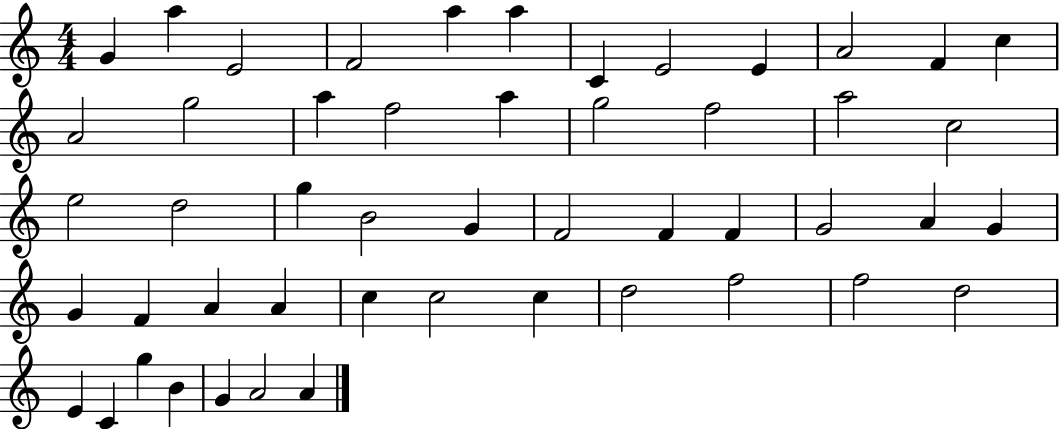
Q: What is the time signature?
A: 4/4